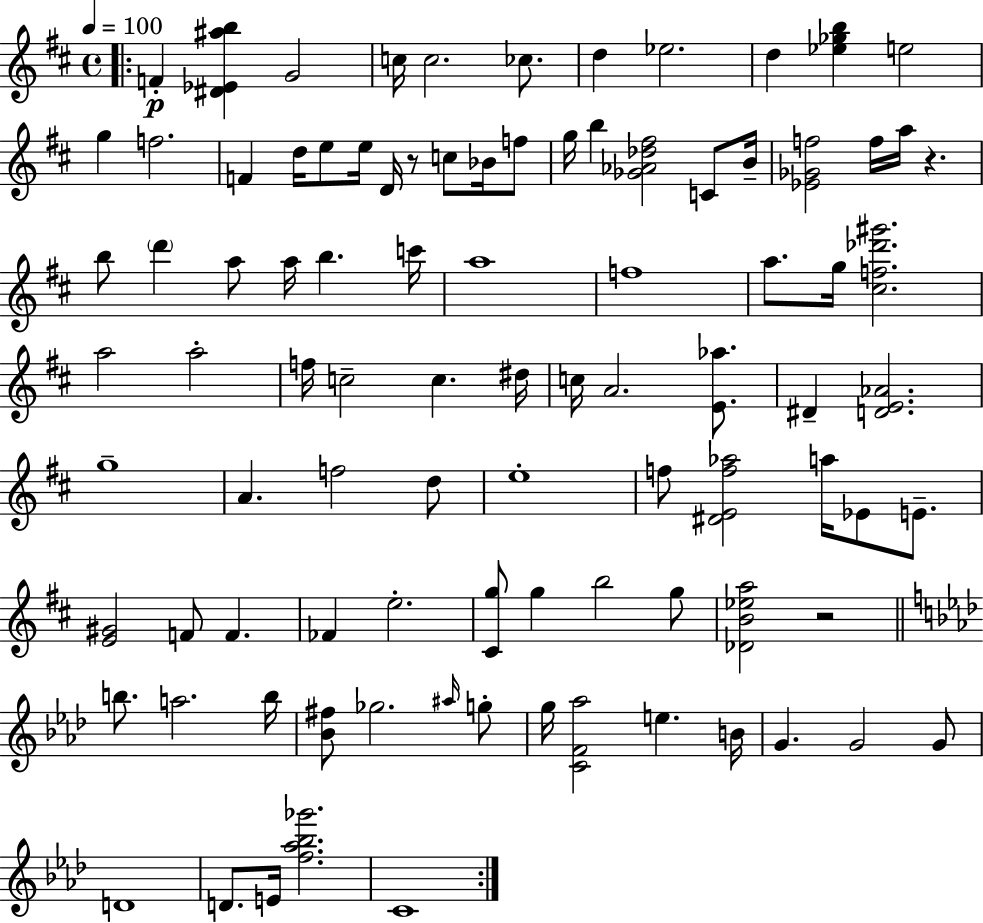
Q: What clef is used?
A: treble